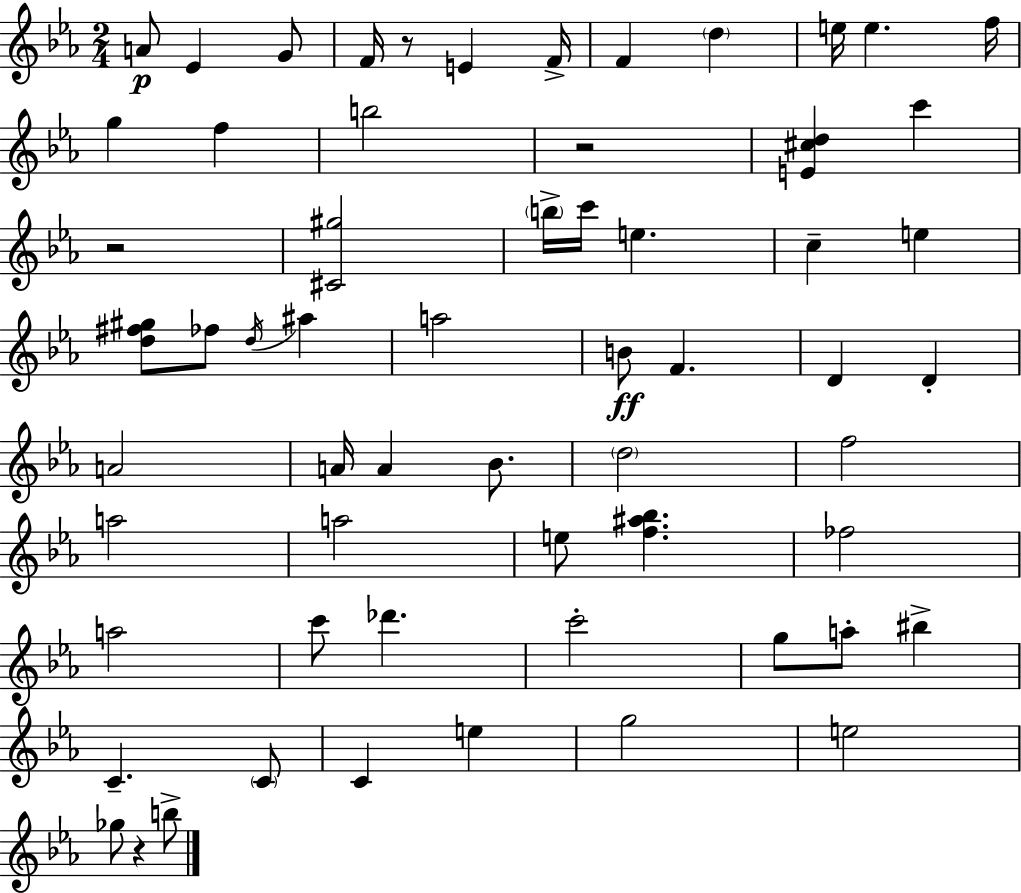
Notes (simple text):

A4/e Eb4/q G4/e F4/s R/e E4/q F4/s F4/q D5/q E5/s E5/q. F5/s G5/q F5/q B5/h R/h [E4,C#5,D5]/q C6/q R/h [C#4,G#5]/h B5/s C6/s E5/q. C5/q E5/q [D5,F#5,G#5]/e Fb5/e {D5/s} A#5/q A5/h B4/e F4/q. D4/q D4/q A4/h A4/s A4/q Bb4/e. D5/h F5/h A5/h A5/h E5/e [F5,A#5,Bb5]/q. Fb5/h A5/h C6/e Db6/q. C6/h G5/e A5/e B#5/q C4/q. C4/e C4/q E5/q G5/h E5/h Gb5/e R/q B5/e